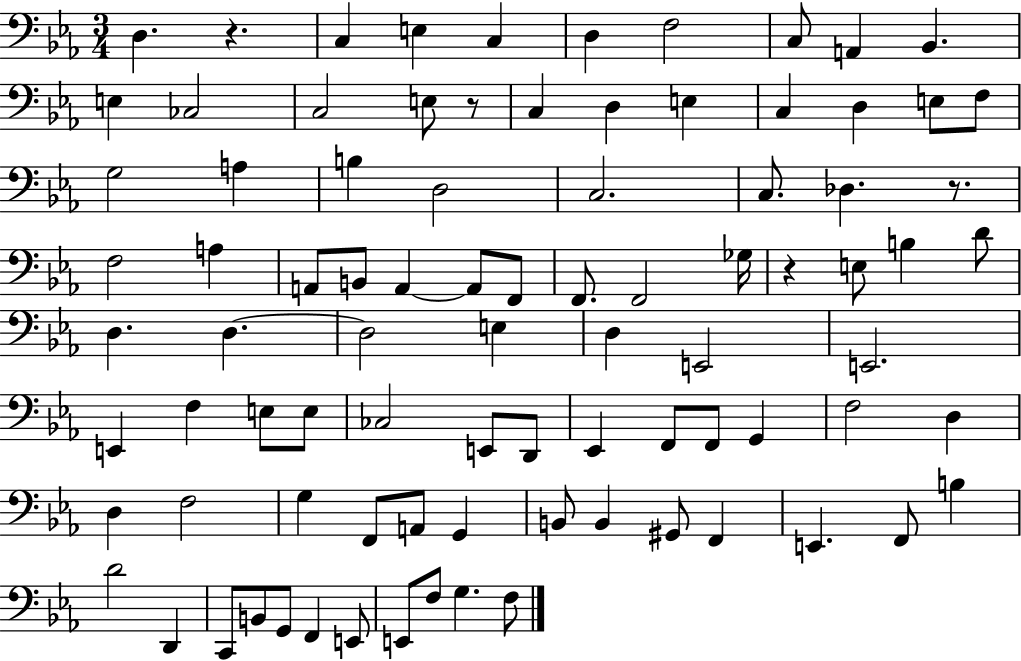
{
  \clef bass
  \numericTimeSignature
  \time 3/4
  \key ees \major
  d4. r4. | c4 e4 c4 | d4 f2 | c8 a,4 bes,4. | \break e4 ces2 | c2 e8 r8 | c4 d4 e4 | c4 d4 e8 f8 | \break g2 a4 | b4 d2 | c2. | c8. des4. r8. | \break f2 a4 | a,8 b,8 a,4~ a,8 f,8 | f,8. f,2 ges16 | r4 e8 b4 d'8 | \break d4. d4.~ | d2 e4 | d4 e,2 | e,2. | \break e,4 f4 e8 e8 | ces2 e,8 d,8 | ees,4 f,8 f,8 g,4 | f2 d4 | \break d4 f2 | g4 f,8 a,8 g,4 | b,8 b,4 gis,8 f,4 | e,4. f,8 b4 | \break d'2 d,4 | c,8 b,8 g,8 f,4 e,8 | e,8 f8 g4. f8 | \bar "|."
}